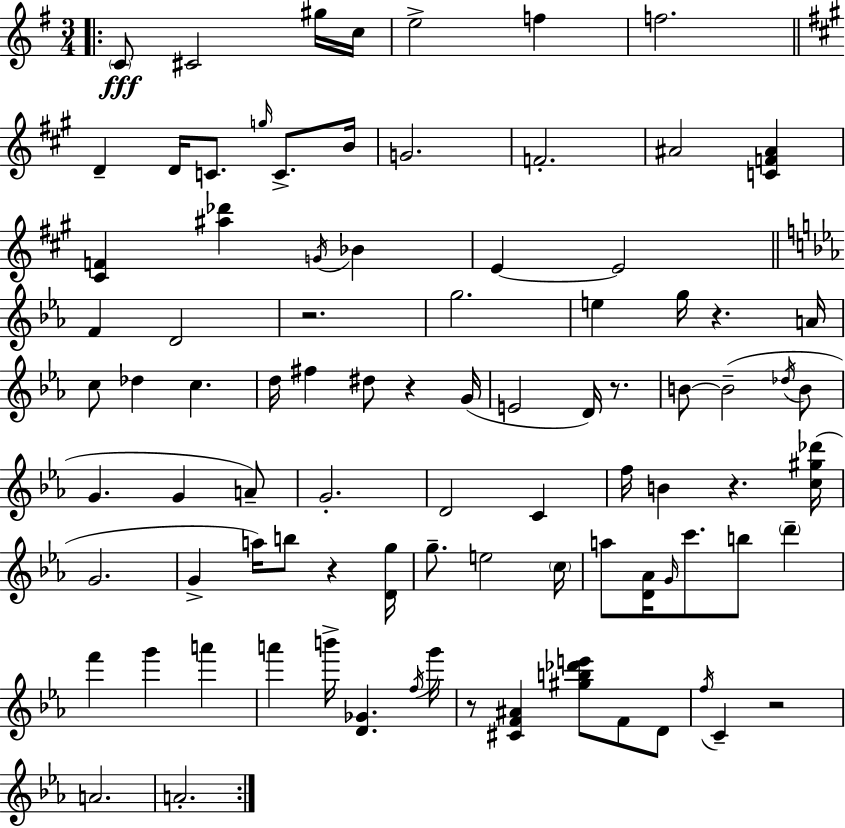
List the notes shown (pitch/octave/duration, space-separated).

C4/e C#4/h G#5/s C5/s E5/h F5/q F5/h. D4/q D4/s C4/e. {G5/s} C4/e. B4/s G4/h. F4/h. A#4/h [C4,F4,A#4]/q [C#4,F4]/q [A#5,Db6]/q {G4/s} Bb4/q E4/q E4/h F4/q D4/h R/h. G5/h. E5/q G5/s R/q. A4/s C5/e Db5/q C5/q. D5/s F#5/q D#5/e R/q G4/s E4/h D4/s R/e. B4/e B4/h {Db5/s} B4/e G4/q. G4/q A4/e G4/h. D4/h C4/q F5/s B4/q R/q. [C5,G#5,Db6]/s G4/h. G4/q A5/s B5/e R/q [D4,G5]/s G5/e. E5/h C5/s A5/e [D4,Ab4]/s {G4/s} C6/e. B5/e D6/q F6/q G6/q A6/q A6/q B6/s [D4,Gb4]/q. {F5/s} G6/s R/e [C#4,F4,A#4]/q [G#5,B5,Db6,E6]/e F4/e D4/e {F5/s} C4/q R/h A4/h. A4/h.